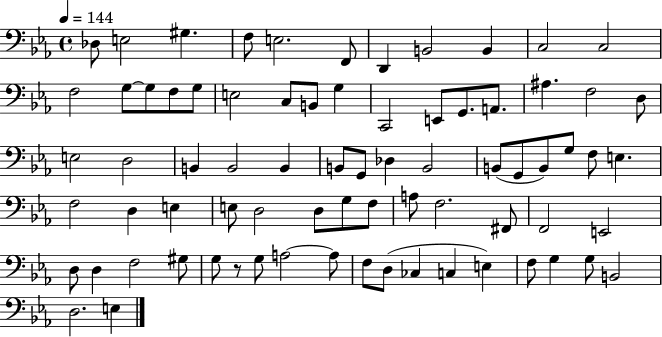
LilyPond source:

{
  \clef bass
  \time 4/4
  \defaultTimeSignature
  \key ees \major
  \tempo 4 = 144
  des8 e2 gis4. | f8 e2. f,8 | d,4 b,2 b,4 | c2 c2 | \break f2 g8~ g8 f8 g8 | e2 c8 b,8 g4 | c,2 e,8 g,8. a,8. | ais4. f2 d8 | \break e2 d2 | b,4 b,2 b,4 | b,8 g,8 des4 b,2 | b,8( g,8 b,8) g8 f8 e4. | \break f2 d4 e4 | e8 d2 d8 g8 f8 | a8 f2. fis,8 | f,2 e,2 | \break d8 d4 f2 gis8 | g8 r8 g8 a2~ a8 | f8 d8( ces4 c4 e4) | f8 g4 g8 b,2 | \break d2. e4 | \bar "|."
}